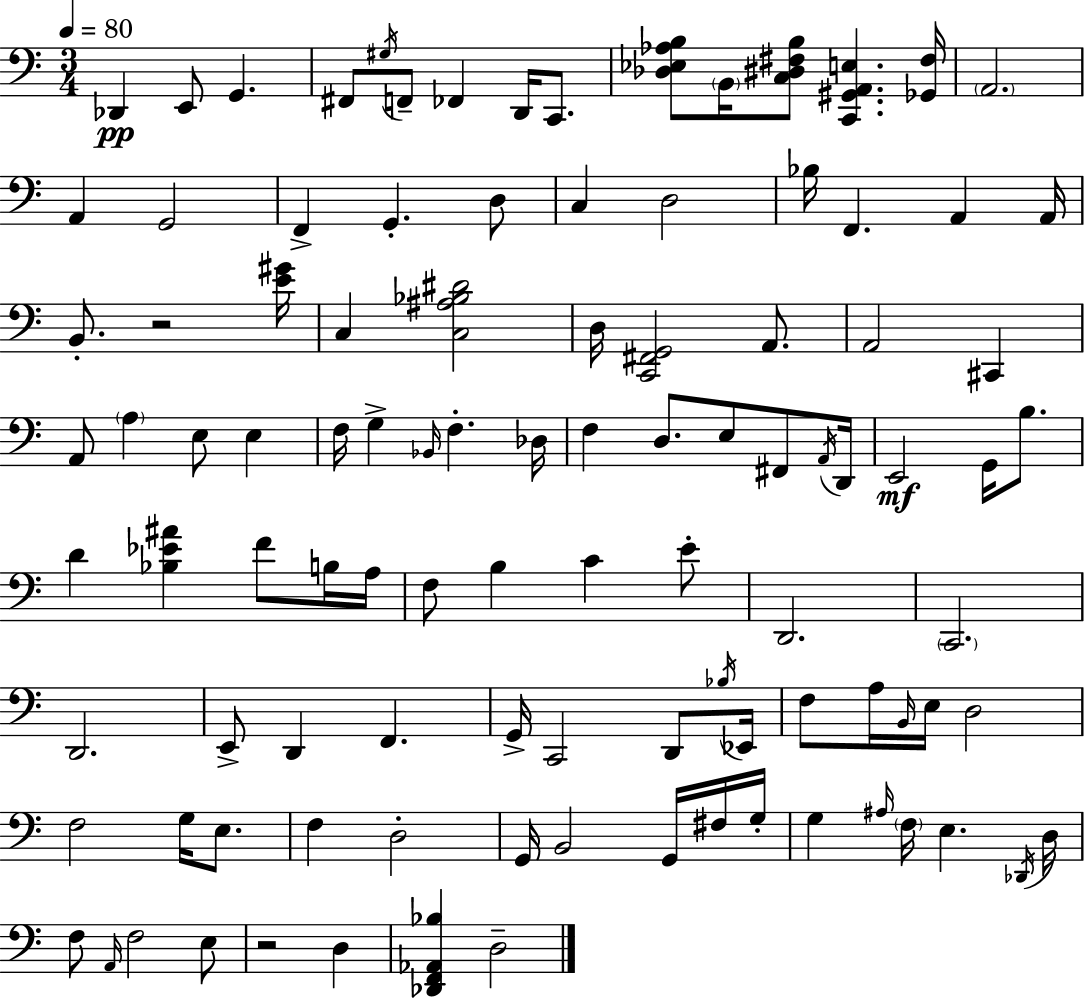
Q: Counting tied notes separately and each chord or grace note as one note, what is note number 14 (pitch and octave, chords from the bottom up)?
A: [Gb2,F#3]